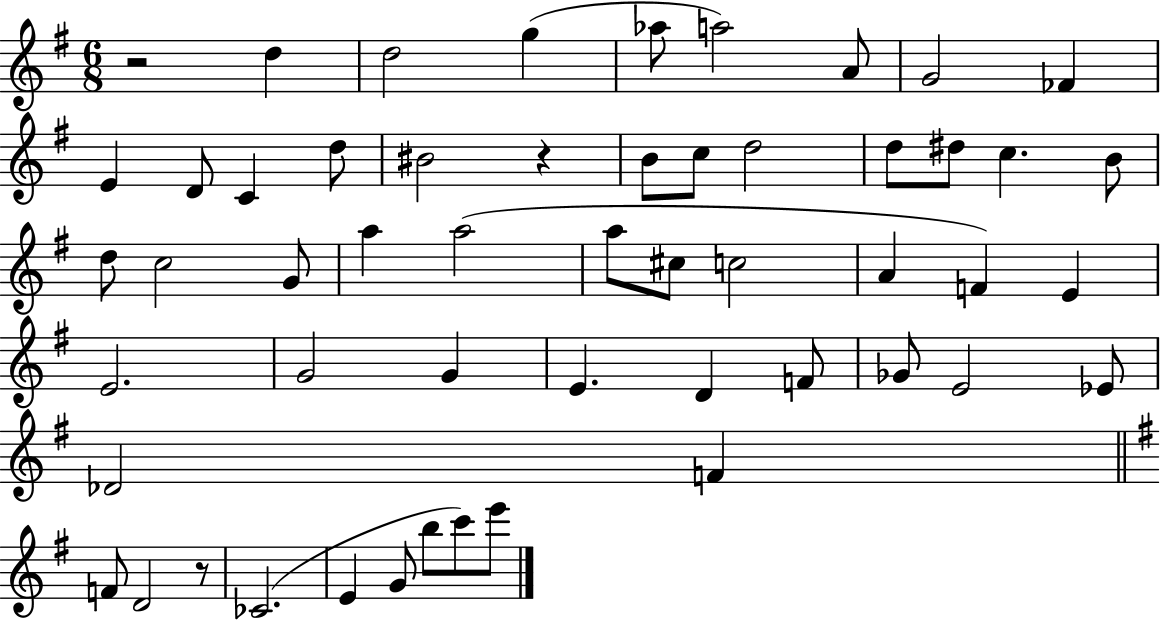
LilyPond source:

{
  \clef treble
  \numericTimeSignature
  \time 6/8
  \key g \major
  r2 d''4 | d''2 g''4( | aes''8 a''2) a'8 | g'2 fes'4 | \break e'4 d'8 c'4 d''8 | bis'2 r4 | b'8 c''8 d''2 | d''8 dis''8 c''4. b'8 | \break d''8 c''2 g'8 | a''4 a''2( | a''8 cis''8 c''2 | a'4 f'4) e'4 | \break e'2. | g'2 g'4 | e'4. d'4 f'8 | ges'8 e'2 ees'8 | \break des'2 f'4 | \bar "||" \break \key g \major f'8 d'2 r8 | ces'2.( | e'4 g'8 b''8 c'''8) e'''8 | \bar "|."
}